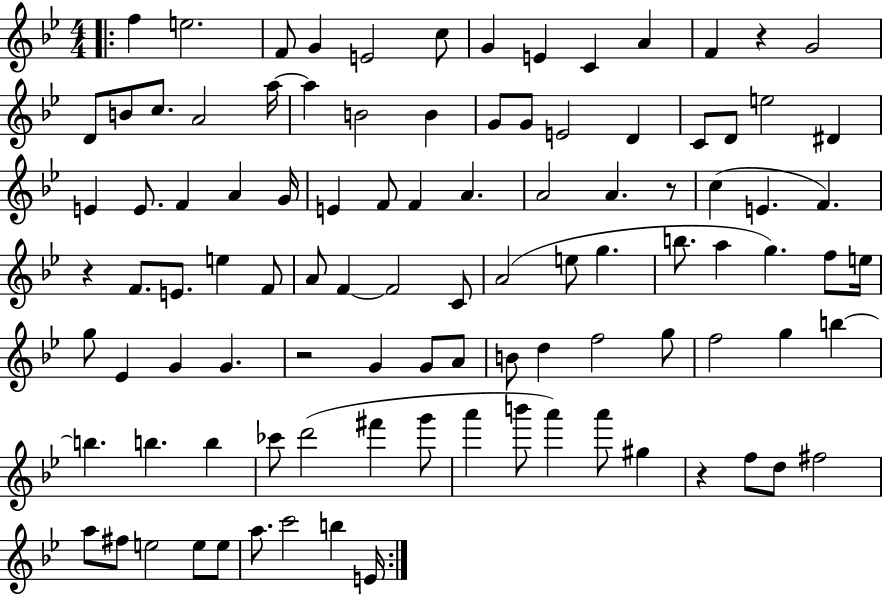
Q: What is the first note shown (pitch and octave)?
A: F5